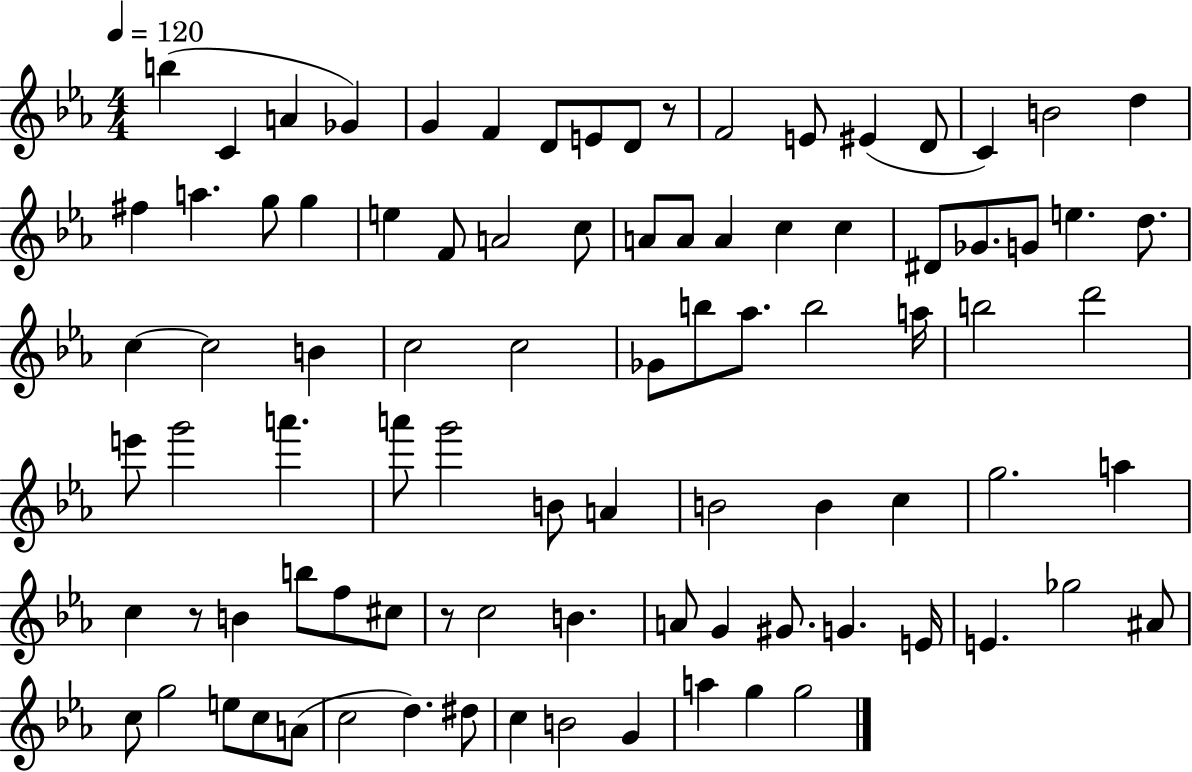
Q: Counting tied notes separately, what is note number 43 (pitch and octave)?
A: B5